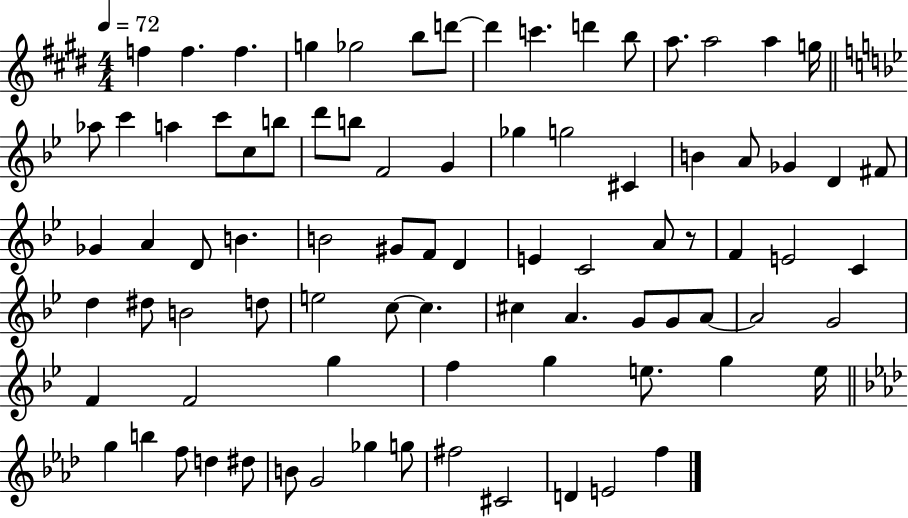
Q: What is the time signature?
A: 4/4